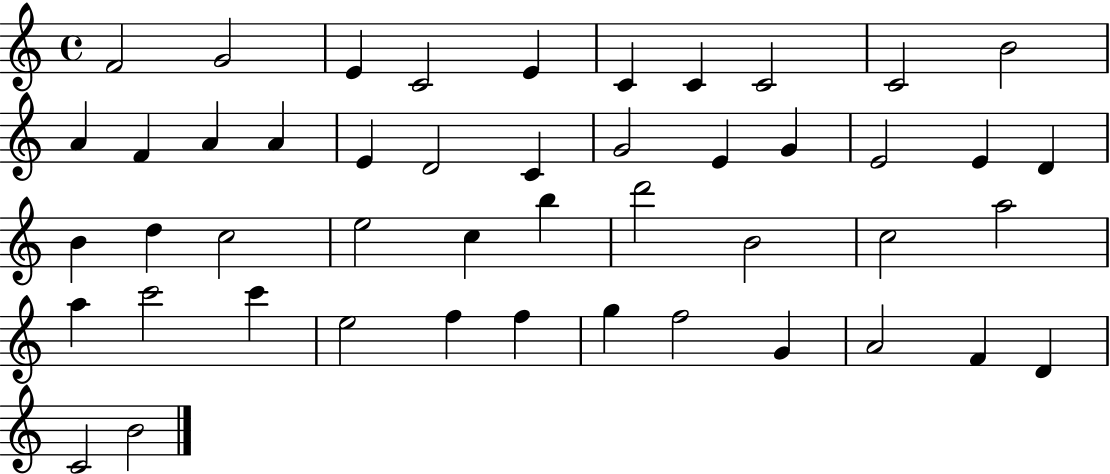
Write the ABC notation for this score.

X:1
T:
M:C
L:1/8
K:C
F4 G4 | E2 C4 E2 | C2 C2 C4 | C4 B4 |
A2 F2 A2 A2 | E2 D4 C2 | G4 E2 G2 | E4 E2 D2 |
B2 d2 c4 | e4 c2 b2 | d'4 B4 | c4 a4 |
a2 c'4 c'2 | e4 f2 f2 | g2 f4 G2 | A4 F2 D2 |
C4 B4 |]